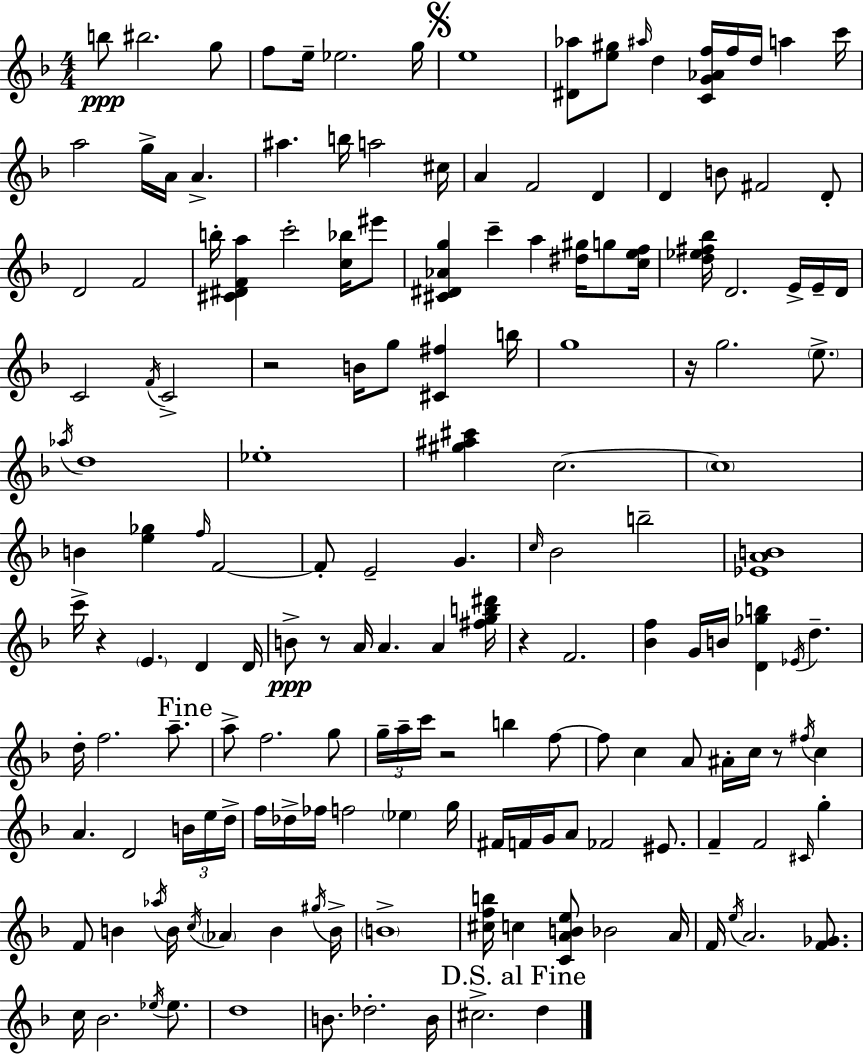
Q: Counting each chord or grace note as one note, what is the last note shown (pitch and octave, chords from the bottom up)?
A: D5